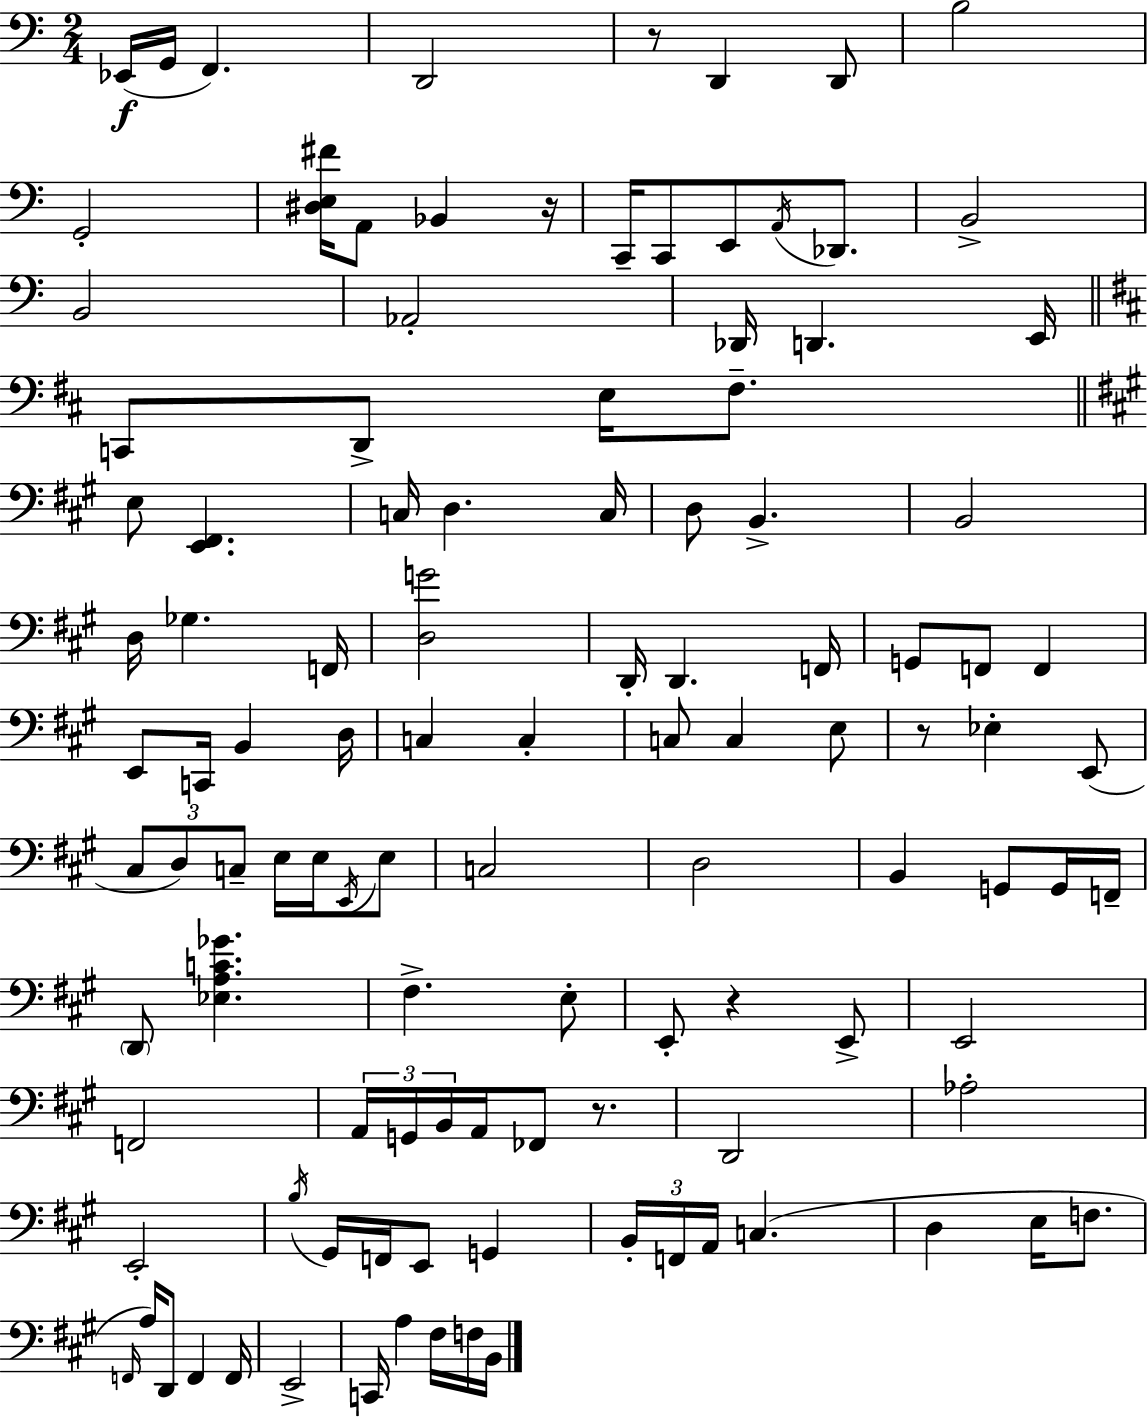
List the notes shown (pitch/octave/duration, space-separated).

Eb2/s G2/s F2/q. D2/h R/e D2/q D2/e B3/h G2/h [D#3,E3,F#4]/s A2/e Bb2/q R/s C2/s C2/e E2/e {A2/s} Db2/e. B2/h B2/h Ab2/h Db2/s D2/q. E2/s C2/e D2/e E3/s F#3/e. E3/e [E2,F#2]/q. C3/s D3/q. C3/s D3/e B2/q. B2/h D3/s Gb3/q. F2/s [D3,G4]/h D2/s D2/q. F2/s G2/e F2/e F2/q E2/e C2/s B2/q D3/s C3/q C3/q C3/e C3/q E3/e R/e Eb3/q E2/e 3(C#3/e D3/e C3/e) E3/s E3/s {E2/s} E3/e C3/h D3/h B2/q G2/e G2/s F2/s D2/e [Eb3,A3,C4,Gb4]/q. F#3/q. E3/e E2/e R/q E2/e E2/h F2/h 3(A2/s G2/s B2/s) A2/s Fb2/e R/e. D2/h Ab3/h E2/h {B3/s} G#2/s F2/s E2/e G2/q 3(B2/s F2/s A2/s) C3/q. D3/q E3/s F3/e. {F2/s} A3/s D2/e F2/q F2/s E2/h C2/s A3/q F#3/s F3/s B2/s